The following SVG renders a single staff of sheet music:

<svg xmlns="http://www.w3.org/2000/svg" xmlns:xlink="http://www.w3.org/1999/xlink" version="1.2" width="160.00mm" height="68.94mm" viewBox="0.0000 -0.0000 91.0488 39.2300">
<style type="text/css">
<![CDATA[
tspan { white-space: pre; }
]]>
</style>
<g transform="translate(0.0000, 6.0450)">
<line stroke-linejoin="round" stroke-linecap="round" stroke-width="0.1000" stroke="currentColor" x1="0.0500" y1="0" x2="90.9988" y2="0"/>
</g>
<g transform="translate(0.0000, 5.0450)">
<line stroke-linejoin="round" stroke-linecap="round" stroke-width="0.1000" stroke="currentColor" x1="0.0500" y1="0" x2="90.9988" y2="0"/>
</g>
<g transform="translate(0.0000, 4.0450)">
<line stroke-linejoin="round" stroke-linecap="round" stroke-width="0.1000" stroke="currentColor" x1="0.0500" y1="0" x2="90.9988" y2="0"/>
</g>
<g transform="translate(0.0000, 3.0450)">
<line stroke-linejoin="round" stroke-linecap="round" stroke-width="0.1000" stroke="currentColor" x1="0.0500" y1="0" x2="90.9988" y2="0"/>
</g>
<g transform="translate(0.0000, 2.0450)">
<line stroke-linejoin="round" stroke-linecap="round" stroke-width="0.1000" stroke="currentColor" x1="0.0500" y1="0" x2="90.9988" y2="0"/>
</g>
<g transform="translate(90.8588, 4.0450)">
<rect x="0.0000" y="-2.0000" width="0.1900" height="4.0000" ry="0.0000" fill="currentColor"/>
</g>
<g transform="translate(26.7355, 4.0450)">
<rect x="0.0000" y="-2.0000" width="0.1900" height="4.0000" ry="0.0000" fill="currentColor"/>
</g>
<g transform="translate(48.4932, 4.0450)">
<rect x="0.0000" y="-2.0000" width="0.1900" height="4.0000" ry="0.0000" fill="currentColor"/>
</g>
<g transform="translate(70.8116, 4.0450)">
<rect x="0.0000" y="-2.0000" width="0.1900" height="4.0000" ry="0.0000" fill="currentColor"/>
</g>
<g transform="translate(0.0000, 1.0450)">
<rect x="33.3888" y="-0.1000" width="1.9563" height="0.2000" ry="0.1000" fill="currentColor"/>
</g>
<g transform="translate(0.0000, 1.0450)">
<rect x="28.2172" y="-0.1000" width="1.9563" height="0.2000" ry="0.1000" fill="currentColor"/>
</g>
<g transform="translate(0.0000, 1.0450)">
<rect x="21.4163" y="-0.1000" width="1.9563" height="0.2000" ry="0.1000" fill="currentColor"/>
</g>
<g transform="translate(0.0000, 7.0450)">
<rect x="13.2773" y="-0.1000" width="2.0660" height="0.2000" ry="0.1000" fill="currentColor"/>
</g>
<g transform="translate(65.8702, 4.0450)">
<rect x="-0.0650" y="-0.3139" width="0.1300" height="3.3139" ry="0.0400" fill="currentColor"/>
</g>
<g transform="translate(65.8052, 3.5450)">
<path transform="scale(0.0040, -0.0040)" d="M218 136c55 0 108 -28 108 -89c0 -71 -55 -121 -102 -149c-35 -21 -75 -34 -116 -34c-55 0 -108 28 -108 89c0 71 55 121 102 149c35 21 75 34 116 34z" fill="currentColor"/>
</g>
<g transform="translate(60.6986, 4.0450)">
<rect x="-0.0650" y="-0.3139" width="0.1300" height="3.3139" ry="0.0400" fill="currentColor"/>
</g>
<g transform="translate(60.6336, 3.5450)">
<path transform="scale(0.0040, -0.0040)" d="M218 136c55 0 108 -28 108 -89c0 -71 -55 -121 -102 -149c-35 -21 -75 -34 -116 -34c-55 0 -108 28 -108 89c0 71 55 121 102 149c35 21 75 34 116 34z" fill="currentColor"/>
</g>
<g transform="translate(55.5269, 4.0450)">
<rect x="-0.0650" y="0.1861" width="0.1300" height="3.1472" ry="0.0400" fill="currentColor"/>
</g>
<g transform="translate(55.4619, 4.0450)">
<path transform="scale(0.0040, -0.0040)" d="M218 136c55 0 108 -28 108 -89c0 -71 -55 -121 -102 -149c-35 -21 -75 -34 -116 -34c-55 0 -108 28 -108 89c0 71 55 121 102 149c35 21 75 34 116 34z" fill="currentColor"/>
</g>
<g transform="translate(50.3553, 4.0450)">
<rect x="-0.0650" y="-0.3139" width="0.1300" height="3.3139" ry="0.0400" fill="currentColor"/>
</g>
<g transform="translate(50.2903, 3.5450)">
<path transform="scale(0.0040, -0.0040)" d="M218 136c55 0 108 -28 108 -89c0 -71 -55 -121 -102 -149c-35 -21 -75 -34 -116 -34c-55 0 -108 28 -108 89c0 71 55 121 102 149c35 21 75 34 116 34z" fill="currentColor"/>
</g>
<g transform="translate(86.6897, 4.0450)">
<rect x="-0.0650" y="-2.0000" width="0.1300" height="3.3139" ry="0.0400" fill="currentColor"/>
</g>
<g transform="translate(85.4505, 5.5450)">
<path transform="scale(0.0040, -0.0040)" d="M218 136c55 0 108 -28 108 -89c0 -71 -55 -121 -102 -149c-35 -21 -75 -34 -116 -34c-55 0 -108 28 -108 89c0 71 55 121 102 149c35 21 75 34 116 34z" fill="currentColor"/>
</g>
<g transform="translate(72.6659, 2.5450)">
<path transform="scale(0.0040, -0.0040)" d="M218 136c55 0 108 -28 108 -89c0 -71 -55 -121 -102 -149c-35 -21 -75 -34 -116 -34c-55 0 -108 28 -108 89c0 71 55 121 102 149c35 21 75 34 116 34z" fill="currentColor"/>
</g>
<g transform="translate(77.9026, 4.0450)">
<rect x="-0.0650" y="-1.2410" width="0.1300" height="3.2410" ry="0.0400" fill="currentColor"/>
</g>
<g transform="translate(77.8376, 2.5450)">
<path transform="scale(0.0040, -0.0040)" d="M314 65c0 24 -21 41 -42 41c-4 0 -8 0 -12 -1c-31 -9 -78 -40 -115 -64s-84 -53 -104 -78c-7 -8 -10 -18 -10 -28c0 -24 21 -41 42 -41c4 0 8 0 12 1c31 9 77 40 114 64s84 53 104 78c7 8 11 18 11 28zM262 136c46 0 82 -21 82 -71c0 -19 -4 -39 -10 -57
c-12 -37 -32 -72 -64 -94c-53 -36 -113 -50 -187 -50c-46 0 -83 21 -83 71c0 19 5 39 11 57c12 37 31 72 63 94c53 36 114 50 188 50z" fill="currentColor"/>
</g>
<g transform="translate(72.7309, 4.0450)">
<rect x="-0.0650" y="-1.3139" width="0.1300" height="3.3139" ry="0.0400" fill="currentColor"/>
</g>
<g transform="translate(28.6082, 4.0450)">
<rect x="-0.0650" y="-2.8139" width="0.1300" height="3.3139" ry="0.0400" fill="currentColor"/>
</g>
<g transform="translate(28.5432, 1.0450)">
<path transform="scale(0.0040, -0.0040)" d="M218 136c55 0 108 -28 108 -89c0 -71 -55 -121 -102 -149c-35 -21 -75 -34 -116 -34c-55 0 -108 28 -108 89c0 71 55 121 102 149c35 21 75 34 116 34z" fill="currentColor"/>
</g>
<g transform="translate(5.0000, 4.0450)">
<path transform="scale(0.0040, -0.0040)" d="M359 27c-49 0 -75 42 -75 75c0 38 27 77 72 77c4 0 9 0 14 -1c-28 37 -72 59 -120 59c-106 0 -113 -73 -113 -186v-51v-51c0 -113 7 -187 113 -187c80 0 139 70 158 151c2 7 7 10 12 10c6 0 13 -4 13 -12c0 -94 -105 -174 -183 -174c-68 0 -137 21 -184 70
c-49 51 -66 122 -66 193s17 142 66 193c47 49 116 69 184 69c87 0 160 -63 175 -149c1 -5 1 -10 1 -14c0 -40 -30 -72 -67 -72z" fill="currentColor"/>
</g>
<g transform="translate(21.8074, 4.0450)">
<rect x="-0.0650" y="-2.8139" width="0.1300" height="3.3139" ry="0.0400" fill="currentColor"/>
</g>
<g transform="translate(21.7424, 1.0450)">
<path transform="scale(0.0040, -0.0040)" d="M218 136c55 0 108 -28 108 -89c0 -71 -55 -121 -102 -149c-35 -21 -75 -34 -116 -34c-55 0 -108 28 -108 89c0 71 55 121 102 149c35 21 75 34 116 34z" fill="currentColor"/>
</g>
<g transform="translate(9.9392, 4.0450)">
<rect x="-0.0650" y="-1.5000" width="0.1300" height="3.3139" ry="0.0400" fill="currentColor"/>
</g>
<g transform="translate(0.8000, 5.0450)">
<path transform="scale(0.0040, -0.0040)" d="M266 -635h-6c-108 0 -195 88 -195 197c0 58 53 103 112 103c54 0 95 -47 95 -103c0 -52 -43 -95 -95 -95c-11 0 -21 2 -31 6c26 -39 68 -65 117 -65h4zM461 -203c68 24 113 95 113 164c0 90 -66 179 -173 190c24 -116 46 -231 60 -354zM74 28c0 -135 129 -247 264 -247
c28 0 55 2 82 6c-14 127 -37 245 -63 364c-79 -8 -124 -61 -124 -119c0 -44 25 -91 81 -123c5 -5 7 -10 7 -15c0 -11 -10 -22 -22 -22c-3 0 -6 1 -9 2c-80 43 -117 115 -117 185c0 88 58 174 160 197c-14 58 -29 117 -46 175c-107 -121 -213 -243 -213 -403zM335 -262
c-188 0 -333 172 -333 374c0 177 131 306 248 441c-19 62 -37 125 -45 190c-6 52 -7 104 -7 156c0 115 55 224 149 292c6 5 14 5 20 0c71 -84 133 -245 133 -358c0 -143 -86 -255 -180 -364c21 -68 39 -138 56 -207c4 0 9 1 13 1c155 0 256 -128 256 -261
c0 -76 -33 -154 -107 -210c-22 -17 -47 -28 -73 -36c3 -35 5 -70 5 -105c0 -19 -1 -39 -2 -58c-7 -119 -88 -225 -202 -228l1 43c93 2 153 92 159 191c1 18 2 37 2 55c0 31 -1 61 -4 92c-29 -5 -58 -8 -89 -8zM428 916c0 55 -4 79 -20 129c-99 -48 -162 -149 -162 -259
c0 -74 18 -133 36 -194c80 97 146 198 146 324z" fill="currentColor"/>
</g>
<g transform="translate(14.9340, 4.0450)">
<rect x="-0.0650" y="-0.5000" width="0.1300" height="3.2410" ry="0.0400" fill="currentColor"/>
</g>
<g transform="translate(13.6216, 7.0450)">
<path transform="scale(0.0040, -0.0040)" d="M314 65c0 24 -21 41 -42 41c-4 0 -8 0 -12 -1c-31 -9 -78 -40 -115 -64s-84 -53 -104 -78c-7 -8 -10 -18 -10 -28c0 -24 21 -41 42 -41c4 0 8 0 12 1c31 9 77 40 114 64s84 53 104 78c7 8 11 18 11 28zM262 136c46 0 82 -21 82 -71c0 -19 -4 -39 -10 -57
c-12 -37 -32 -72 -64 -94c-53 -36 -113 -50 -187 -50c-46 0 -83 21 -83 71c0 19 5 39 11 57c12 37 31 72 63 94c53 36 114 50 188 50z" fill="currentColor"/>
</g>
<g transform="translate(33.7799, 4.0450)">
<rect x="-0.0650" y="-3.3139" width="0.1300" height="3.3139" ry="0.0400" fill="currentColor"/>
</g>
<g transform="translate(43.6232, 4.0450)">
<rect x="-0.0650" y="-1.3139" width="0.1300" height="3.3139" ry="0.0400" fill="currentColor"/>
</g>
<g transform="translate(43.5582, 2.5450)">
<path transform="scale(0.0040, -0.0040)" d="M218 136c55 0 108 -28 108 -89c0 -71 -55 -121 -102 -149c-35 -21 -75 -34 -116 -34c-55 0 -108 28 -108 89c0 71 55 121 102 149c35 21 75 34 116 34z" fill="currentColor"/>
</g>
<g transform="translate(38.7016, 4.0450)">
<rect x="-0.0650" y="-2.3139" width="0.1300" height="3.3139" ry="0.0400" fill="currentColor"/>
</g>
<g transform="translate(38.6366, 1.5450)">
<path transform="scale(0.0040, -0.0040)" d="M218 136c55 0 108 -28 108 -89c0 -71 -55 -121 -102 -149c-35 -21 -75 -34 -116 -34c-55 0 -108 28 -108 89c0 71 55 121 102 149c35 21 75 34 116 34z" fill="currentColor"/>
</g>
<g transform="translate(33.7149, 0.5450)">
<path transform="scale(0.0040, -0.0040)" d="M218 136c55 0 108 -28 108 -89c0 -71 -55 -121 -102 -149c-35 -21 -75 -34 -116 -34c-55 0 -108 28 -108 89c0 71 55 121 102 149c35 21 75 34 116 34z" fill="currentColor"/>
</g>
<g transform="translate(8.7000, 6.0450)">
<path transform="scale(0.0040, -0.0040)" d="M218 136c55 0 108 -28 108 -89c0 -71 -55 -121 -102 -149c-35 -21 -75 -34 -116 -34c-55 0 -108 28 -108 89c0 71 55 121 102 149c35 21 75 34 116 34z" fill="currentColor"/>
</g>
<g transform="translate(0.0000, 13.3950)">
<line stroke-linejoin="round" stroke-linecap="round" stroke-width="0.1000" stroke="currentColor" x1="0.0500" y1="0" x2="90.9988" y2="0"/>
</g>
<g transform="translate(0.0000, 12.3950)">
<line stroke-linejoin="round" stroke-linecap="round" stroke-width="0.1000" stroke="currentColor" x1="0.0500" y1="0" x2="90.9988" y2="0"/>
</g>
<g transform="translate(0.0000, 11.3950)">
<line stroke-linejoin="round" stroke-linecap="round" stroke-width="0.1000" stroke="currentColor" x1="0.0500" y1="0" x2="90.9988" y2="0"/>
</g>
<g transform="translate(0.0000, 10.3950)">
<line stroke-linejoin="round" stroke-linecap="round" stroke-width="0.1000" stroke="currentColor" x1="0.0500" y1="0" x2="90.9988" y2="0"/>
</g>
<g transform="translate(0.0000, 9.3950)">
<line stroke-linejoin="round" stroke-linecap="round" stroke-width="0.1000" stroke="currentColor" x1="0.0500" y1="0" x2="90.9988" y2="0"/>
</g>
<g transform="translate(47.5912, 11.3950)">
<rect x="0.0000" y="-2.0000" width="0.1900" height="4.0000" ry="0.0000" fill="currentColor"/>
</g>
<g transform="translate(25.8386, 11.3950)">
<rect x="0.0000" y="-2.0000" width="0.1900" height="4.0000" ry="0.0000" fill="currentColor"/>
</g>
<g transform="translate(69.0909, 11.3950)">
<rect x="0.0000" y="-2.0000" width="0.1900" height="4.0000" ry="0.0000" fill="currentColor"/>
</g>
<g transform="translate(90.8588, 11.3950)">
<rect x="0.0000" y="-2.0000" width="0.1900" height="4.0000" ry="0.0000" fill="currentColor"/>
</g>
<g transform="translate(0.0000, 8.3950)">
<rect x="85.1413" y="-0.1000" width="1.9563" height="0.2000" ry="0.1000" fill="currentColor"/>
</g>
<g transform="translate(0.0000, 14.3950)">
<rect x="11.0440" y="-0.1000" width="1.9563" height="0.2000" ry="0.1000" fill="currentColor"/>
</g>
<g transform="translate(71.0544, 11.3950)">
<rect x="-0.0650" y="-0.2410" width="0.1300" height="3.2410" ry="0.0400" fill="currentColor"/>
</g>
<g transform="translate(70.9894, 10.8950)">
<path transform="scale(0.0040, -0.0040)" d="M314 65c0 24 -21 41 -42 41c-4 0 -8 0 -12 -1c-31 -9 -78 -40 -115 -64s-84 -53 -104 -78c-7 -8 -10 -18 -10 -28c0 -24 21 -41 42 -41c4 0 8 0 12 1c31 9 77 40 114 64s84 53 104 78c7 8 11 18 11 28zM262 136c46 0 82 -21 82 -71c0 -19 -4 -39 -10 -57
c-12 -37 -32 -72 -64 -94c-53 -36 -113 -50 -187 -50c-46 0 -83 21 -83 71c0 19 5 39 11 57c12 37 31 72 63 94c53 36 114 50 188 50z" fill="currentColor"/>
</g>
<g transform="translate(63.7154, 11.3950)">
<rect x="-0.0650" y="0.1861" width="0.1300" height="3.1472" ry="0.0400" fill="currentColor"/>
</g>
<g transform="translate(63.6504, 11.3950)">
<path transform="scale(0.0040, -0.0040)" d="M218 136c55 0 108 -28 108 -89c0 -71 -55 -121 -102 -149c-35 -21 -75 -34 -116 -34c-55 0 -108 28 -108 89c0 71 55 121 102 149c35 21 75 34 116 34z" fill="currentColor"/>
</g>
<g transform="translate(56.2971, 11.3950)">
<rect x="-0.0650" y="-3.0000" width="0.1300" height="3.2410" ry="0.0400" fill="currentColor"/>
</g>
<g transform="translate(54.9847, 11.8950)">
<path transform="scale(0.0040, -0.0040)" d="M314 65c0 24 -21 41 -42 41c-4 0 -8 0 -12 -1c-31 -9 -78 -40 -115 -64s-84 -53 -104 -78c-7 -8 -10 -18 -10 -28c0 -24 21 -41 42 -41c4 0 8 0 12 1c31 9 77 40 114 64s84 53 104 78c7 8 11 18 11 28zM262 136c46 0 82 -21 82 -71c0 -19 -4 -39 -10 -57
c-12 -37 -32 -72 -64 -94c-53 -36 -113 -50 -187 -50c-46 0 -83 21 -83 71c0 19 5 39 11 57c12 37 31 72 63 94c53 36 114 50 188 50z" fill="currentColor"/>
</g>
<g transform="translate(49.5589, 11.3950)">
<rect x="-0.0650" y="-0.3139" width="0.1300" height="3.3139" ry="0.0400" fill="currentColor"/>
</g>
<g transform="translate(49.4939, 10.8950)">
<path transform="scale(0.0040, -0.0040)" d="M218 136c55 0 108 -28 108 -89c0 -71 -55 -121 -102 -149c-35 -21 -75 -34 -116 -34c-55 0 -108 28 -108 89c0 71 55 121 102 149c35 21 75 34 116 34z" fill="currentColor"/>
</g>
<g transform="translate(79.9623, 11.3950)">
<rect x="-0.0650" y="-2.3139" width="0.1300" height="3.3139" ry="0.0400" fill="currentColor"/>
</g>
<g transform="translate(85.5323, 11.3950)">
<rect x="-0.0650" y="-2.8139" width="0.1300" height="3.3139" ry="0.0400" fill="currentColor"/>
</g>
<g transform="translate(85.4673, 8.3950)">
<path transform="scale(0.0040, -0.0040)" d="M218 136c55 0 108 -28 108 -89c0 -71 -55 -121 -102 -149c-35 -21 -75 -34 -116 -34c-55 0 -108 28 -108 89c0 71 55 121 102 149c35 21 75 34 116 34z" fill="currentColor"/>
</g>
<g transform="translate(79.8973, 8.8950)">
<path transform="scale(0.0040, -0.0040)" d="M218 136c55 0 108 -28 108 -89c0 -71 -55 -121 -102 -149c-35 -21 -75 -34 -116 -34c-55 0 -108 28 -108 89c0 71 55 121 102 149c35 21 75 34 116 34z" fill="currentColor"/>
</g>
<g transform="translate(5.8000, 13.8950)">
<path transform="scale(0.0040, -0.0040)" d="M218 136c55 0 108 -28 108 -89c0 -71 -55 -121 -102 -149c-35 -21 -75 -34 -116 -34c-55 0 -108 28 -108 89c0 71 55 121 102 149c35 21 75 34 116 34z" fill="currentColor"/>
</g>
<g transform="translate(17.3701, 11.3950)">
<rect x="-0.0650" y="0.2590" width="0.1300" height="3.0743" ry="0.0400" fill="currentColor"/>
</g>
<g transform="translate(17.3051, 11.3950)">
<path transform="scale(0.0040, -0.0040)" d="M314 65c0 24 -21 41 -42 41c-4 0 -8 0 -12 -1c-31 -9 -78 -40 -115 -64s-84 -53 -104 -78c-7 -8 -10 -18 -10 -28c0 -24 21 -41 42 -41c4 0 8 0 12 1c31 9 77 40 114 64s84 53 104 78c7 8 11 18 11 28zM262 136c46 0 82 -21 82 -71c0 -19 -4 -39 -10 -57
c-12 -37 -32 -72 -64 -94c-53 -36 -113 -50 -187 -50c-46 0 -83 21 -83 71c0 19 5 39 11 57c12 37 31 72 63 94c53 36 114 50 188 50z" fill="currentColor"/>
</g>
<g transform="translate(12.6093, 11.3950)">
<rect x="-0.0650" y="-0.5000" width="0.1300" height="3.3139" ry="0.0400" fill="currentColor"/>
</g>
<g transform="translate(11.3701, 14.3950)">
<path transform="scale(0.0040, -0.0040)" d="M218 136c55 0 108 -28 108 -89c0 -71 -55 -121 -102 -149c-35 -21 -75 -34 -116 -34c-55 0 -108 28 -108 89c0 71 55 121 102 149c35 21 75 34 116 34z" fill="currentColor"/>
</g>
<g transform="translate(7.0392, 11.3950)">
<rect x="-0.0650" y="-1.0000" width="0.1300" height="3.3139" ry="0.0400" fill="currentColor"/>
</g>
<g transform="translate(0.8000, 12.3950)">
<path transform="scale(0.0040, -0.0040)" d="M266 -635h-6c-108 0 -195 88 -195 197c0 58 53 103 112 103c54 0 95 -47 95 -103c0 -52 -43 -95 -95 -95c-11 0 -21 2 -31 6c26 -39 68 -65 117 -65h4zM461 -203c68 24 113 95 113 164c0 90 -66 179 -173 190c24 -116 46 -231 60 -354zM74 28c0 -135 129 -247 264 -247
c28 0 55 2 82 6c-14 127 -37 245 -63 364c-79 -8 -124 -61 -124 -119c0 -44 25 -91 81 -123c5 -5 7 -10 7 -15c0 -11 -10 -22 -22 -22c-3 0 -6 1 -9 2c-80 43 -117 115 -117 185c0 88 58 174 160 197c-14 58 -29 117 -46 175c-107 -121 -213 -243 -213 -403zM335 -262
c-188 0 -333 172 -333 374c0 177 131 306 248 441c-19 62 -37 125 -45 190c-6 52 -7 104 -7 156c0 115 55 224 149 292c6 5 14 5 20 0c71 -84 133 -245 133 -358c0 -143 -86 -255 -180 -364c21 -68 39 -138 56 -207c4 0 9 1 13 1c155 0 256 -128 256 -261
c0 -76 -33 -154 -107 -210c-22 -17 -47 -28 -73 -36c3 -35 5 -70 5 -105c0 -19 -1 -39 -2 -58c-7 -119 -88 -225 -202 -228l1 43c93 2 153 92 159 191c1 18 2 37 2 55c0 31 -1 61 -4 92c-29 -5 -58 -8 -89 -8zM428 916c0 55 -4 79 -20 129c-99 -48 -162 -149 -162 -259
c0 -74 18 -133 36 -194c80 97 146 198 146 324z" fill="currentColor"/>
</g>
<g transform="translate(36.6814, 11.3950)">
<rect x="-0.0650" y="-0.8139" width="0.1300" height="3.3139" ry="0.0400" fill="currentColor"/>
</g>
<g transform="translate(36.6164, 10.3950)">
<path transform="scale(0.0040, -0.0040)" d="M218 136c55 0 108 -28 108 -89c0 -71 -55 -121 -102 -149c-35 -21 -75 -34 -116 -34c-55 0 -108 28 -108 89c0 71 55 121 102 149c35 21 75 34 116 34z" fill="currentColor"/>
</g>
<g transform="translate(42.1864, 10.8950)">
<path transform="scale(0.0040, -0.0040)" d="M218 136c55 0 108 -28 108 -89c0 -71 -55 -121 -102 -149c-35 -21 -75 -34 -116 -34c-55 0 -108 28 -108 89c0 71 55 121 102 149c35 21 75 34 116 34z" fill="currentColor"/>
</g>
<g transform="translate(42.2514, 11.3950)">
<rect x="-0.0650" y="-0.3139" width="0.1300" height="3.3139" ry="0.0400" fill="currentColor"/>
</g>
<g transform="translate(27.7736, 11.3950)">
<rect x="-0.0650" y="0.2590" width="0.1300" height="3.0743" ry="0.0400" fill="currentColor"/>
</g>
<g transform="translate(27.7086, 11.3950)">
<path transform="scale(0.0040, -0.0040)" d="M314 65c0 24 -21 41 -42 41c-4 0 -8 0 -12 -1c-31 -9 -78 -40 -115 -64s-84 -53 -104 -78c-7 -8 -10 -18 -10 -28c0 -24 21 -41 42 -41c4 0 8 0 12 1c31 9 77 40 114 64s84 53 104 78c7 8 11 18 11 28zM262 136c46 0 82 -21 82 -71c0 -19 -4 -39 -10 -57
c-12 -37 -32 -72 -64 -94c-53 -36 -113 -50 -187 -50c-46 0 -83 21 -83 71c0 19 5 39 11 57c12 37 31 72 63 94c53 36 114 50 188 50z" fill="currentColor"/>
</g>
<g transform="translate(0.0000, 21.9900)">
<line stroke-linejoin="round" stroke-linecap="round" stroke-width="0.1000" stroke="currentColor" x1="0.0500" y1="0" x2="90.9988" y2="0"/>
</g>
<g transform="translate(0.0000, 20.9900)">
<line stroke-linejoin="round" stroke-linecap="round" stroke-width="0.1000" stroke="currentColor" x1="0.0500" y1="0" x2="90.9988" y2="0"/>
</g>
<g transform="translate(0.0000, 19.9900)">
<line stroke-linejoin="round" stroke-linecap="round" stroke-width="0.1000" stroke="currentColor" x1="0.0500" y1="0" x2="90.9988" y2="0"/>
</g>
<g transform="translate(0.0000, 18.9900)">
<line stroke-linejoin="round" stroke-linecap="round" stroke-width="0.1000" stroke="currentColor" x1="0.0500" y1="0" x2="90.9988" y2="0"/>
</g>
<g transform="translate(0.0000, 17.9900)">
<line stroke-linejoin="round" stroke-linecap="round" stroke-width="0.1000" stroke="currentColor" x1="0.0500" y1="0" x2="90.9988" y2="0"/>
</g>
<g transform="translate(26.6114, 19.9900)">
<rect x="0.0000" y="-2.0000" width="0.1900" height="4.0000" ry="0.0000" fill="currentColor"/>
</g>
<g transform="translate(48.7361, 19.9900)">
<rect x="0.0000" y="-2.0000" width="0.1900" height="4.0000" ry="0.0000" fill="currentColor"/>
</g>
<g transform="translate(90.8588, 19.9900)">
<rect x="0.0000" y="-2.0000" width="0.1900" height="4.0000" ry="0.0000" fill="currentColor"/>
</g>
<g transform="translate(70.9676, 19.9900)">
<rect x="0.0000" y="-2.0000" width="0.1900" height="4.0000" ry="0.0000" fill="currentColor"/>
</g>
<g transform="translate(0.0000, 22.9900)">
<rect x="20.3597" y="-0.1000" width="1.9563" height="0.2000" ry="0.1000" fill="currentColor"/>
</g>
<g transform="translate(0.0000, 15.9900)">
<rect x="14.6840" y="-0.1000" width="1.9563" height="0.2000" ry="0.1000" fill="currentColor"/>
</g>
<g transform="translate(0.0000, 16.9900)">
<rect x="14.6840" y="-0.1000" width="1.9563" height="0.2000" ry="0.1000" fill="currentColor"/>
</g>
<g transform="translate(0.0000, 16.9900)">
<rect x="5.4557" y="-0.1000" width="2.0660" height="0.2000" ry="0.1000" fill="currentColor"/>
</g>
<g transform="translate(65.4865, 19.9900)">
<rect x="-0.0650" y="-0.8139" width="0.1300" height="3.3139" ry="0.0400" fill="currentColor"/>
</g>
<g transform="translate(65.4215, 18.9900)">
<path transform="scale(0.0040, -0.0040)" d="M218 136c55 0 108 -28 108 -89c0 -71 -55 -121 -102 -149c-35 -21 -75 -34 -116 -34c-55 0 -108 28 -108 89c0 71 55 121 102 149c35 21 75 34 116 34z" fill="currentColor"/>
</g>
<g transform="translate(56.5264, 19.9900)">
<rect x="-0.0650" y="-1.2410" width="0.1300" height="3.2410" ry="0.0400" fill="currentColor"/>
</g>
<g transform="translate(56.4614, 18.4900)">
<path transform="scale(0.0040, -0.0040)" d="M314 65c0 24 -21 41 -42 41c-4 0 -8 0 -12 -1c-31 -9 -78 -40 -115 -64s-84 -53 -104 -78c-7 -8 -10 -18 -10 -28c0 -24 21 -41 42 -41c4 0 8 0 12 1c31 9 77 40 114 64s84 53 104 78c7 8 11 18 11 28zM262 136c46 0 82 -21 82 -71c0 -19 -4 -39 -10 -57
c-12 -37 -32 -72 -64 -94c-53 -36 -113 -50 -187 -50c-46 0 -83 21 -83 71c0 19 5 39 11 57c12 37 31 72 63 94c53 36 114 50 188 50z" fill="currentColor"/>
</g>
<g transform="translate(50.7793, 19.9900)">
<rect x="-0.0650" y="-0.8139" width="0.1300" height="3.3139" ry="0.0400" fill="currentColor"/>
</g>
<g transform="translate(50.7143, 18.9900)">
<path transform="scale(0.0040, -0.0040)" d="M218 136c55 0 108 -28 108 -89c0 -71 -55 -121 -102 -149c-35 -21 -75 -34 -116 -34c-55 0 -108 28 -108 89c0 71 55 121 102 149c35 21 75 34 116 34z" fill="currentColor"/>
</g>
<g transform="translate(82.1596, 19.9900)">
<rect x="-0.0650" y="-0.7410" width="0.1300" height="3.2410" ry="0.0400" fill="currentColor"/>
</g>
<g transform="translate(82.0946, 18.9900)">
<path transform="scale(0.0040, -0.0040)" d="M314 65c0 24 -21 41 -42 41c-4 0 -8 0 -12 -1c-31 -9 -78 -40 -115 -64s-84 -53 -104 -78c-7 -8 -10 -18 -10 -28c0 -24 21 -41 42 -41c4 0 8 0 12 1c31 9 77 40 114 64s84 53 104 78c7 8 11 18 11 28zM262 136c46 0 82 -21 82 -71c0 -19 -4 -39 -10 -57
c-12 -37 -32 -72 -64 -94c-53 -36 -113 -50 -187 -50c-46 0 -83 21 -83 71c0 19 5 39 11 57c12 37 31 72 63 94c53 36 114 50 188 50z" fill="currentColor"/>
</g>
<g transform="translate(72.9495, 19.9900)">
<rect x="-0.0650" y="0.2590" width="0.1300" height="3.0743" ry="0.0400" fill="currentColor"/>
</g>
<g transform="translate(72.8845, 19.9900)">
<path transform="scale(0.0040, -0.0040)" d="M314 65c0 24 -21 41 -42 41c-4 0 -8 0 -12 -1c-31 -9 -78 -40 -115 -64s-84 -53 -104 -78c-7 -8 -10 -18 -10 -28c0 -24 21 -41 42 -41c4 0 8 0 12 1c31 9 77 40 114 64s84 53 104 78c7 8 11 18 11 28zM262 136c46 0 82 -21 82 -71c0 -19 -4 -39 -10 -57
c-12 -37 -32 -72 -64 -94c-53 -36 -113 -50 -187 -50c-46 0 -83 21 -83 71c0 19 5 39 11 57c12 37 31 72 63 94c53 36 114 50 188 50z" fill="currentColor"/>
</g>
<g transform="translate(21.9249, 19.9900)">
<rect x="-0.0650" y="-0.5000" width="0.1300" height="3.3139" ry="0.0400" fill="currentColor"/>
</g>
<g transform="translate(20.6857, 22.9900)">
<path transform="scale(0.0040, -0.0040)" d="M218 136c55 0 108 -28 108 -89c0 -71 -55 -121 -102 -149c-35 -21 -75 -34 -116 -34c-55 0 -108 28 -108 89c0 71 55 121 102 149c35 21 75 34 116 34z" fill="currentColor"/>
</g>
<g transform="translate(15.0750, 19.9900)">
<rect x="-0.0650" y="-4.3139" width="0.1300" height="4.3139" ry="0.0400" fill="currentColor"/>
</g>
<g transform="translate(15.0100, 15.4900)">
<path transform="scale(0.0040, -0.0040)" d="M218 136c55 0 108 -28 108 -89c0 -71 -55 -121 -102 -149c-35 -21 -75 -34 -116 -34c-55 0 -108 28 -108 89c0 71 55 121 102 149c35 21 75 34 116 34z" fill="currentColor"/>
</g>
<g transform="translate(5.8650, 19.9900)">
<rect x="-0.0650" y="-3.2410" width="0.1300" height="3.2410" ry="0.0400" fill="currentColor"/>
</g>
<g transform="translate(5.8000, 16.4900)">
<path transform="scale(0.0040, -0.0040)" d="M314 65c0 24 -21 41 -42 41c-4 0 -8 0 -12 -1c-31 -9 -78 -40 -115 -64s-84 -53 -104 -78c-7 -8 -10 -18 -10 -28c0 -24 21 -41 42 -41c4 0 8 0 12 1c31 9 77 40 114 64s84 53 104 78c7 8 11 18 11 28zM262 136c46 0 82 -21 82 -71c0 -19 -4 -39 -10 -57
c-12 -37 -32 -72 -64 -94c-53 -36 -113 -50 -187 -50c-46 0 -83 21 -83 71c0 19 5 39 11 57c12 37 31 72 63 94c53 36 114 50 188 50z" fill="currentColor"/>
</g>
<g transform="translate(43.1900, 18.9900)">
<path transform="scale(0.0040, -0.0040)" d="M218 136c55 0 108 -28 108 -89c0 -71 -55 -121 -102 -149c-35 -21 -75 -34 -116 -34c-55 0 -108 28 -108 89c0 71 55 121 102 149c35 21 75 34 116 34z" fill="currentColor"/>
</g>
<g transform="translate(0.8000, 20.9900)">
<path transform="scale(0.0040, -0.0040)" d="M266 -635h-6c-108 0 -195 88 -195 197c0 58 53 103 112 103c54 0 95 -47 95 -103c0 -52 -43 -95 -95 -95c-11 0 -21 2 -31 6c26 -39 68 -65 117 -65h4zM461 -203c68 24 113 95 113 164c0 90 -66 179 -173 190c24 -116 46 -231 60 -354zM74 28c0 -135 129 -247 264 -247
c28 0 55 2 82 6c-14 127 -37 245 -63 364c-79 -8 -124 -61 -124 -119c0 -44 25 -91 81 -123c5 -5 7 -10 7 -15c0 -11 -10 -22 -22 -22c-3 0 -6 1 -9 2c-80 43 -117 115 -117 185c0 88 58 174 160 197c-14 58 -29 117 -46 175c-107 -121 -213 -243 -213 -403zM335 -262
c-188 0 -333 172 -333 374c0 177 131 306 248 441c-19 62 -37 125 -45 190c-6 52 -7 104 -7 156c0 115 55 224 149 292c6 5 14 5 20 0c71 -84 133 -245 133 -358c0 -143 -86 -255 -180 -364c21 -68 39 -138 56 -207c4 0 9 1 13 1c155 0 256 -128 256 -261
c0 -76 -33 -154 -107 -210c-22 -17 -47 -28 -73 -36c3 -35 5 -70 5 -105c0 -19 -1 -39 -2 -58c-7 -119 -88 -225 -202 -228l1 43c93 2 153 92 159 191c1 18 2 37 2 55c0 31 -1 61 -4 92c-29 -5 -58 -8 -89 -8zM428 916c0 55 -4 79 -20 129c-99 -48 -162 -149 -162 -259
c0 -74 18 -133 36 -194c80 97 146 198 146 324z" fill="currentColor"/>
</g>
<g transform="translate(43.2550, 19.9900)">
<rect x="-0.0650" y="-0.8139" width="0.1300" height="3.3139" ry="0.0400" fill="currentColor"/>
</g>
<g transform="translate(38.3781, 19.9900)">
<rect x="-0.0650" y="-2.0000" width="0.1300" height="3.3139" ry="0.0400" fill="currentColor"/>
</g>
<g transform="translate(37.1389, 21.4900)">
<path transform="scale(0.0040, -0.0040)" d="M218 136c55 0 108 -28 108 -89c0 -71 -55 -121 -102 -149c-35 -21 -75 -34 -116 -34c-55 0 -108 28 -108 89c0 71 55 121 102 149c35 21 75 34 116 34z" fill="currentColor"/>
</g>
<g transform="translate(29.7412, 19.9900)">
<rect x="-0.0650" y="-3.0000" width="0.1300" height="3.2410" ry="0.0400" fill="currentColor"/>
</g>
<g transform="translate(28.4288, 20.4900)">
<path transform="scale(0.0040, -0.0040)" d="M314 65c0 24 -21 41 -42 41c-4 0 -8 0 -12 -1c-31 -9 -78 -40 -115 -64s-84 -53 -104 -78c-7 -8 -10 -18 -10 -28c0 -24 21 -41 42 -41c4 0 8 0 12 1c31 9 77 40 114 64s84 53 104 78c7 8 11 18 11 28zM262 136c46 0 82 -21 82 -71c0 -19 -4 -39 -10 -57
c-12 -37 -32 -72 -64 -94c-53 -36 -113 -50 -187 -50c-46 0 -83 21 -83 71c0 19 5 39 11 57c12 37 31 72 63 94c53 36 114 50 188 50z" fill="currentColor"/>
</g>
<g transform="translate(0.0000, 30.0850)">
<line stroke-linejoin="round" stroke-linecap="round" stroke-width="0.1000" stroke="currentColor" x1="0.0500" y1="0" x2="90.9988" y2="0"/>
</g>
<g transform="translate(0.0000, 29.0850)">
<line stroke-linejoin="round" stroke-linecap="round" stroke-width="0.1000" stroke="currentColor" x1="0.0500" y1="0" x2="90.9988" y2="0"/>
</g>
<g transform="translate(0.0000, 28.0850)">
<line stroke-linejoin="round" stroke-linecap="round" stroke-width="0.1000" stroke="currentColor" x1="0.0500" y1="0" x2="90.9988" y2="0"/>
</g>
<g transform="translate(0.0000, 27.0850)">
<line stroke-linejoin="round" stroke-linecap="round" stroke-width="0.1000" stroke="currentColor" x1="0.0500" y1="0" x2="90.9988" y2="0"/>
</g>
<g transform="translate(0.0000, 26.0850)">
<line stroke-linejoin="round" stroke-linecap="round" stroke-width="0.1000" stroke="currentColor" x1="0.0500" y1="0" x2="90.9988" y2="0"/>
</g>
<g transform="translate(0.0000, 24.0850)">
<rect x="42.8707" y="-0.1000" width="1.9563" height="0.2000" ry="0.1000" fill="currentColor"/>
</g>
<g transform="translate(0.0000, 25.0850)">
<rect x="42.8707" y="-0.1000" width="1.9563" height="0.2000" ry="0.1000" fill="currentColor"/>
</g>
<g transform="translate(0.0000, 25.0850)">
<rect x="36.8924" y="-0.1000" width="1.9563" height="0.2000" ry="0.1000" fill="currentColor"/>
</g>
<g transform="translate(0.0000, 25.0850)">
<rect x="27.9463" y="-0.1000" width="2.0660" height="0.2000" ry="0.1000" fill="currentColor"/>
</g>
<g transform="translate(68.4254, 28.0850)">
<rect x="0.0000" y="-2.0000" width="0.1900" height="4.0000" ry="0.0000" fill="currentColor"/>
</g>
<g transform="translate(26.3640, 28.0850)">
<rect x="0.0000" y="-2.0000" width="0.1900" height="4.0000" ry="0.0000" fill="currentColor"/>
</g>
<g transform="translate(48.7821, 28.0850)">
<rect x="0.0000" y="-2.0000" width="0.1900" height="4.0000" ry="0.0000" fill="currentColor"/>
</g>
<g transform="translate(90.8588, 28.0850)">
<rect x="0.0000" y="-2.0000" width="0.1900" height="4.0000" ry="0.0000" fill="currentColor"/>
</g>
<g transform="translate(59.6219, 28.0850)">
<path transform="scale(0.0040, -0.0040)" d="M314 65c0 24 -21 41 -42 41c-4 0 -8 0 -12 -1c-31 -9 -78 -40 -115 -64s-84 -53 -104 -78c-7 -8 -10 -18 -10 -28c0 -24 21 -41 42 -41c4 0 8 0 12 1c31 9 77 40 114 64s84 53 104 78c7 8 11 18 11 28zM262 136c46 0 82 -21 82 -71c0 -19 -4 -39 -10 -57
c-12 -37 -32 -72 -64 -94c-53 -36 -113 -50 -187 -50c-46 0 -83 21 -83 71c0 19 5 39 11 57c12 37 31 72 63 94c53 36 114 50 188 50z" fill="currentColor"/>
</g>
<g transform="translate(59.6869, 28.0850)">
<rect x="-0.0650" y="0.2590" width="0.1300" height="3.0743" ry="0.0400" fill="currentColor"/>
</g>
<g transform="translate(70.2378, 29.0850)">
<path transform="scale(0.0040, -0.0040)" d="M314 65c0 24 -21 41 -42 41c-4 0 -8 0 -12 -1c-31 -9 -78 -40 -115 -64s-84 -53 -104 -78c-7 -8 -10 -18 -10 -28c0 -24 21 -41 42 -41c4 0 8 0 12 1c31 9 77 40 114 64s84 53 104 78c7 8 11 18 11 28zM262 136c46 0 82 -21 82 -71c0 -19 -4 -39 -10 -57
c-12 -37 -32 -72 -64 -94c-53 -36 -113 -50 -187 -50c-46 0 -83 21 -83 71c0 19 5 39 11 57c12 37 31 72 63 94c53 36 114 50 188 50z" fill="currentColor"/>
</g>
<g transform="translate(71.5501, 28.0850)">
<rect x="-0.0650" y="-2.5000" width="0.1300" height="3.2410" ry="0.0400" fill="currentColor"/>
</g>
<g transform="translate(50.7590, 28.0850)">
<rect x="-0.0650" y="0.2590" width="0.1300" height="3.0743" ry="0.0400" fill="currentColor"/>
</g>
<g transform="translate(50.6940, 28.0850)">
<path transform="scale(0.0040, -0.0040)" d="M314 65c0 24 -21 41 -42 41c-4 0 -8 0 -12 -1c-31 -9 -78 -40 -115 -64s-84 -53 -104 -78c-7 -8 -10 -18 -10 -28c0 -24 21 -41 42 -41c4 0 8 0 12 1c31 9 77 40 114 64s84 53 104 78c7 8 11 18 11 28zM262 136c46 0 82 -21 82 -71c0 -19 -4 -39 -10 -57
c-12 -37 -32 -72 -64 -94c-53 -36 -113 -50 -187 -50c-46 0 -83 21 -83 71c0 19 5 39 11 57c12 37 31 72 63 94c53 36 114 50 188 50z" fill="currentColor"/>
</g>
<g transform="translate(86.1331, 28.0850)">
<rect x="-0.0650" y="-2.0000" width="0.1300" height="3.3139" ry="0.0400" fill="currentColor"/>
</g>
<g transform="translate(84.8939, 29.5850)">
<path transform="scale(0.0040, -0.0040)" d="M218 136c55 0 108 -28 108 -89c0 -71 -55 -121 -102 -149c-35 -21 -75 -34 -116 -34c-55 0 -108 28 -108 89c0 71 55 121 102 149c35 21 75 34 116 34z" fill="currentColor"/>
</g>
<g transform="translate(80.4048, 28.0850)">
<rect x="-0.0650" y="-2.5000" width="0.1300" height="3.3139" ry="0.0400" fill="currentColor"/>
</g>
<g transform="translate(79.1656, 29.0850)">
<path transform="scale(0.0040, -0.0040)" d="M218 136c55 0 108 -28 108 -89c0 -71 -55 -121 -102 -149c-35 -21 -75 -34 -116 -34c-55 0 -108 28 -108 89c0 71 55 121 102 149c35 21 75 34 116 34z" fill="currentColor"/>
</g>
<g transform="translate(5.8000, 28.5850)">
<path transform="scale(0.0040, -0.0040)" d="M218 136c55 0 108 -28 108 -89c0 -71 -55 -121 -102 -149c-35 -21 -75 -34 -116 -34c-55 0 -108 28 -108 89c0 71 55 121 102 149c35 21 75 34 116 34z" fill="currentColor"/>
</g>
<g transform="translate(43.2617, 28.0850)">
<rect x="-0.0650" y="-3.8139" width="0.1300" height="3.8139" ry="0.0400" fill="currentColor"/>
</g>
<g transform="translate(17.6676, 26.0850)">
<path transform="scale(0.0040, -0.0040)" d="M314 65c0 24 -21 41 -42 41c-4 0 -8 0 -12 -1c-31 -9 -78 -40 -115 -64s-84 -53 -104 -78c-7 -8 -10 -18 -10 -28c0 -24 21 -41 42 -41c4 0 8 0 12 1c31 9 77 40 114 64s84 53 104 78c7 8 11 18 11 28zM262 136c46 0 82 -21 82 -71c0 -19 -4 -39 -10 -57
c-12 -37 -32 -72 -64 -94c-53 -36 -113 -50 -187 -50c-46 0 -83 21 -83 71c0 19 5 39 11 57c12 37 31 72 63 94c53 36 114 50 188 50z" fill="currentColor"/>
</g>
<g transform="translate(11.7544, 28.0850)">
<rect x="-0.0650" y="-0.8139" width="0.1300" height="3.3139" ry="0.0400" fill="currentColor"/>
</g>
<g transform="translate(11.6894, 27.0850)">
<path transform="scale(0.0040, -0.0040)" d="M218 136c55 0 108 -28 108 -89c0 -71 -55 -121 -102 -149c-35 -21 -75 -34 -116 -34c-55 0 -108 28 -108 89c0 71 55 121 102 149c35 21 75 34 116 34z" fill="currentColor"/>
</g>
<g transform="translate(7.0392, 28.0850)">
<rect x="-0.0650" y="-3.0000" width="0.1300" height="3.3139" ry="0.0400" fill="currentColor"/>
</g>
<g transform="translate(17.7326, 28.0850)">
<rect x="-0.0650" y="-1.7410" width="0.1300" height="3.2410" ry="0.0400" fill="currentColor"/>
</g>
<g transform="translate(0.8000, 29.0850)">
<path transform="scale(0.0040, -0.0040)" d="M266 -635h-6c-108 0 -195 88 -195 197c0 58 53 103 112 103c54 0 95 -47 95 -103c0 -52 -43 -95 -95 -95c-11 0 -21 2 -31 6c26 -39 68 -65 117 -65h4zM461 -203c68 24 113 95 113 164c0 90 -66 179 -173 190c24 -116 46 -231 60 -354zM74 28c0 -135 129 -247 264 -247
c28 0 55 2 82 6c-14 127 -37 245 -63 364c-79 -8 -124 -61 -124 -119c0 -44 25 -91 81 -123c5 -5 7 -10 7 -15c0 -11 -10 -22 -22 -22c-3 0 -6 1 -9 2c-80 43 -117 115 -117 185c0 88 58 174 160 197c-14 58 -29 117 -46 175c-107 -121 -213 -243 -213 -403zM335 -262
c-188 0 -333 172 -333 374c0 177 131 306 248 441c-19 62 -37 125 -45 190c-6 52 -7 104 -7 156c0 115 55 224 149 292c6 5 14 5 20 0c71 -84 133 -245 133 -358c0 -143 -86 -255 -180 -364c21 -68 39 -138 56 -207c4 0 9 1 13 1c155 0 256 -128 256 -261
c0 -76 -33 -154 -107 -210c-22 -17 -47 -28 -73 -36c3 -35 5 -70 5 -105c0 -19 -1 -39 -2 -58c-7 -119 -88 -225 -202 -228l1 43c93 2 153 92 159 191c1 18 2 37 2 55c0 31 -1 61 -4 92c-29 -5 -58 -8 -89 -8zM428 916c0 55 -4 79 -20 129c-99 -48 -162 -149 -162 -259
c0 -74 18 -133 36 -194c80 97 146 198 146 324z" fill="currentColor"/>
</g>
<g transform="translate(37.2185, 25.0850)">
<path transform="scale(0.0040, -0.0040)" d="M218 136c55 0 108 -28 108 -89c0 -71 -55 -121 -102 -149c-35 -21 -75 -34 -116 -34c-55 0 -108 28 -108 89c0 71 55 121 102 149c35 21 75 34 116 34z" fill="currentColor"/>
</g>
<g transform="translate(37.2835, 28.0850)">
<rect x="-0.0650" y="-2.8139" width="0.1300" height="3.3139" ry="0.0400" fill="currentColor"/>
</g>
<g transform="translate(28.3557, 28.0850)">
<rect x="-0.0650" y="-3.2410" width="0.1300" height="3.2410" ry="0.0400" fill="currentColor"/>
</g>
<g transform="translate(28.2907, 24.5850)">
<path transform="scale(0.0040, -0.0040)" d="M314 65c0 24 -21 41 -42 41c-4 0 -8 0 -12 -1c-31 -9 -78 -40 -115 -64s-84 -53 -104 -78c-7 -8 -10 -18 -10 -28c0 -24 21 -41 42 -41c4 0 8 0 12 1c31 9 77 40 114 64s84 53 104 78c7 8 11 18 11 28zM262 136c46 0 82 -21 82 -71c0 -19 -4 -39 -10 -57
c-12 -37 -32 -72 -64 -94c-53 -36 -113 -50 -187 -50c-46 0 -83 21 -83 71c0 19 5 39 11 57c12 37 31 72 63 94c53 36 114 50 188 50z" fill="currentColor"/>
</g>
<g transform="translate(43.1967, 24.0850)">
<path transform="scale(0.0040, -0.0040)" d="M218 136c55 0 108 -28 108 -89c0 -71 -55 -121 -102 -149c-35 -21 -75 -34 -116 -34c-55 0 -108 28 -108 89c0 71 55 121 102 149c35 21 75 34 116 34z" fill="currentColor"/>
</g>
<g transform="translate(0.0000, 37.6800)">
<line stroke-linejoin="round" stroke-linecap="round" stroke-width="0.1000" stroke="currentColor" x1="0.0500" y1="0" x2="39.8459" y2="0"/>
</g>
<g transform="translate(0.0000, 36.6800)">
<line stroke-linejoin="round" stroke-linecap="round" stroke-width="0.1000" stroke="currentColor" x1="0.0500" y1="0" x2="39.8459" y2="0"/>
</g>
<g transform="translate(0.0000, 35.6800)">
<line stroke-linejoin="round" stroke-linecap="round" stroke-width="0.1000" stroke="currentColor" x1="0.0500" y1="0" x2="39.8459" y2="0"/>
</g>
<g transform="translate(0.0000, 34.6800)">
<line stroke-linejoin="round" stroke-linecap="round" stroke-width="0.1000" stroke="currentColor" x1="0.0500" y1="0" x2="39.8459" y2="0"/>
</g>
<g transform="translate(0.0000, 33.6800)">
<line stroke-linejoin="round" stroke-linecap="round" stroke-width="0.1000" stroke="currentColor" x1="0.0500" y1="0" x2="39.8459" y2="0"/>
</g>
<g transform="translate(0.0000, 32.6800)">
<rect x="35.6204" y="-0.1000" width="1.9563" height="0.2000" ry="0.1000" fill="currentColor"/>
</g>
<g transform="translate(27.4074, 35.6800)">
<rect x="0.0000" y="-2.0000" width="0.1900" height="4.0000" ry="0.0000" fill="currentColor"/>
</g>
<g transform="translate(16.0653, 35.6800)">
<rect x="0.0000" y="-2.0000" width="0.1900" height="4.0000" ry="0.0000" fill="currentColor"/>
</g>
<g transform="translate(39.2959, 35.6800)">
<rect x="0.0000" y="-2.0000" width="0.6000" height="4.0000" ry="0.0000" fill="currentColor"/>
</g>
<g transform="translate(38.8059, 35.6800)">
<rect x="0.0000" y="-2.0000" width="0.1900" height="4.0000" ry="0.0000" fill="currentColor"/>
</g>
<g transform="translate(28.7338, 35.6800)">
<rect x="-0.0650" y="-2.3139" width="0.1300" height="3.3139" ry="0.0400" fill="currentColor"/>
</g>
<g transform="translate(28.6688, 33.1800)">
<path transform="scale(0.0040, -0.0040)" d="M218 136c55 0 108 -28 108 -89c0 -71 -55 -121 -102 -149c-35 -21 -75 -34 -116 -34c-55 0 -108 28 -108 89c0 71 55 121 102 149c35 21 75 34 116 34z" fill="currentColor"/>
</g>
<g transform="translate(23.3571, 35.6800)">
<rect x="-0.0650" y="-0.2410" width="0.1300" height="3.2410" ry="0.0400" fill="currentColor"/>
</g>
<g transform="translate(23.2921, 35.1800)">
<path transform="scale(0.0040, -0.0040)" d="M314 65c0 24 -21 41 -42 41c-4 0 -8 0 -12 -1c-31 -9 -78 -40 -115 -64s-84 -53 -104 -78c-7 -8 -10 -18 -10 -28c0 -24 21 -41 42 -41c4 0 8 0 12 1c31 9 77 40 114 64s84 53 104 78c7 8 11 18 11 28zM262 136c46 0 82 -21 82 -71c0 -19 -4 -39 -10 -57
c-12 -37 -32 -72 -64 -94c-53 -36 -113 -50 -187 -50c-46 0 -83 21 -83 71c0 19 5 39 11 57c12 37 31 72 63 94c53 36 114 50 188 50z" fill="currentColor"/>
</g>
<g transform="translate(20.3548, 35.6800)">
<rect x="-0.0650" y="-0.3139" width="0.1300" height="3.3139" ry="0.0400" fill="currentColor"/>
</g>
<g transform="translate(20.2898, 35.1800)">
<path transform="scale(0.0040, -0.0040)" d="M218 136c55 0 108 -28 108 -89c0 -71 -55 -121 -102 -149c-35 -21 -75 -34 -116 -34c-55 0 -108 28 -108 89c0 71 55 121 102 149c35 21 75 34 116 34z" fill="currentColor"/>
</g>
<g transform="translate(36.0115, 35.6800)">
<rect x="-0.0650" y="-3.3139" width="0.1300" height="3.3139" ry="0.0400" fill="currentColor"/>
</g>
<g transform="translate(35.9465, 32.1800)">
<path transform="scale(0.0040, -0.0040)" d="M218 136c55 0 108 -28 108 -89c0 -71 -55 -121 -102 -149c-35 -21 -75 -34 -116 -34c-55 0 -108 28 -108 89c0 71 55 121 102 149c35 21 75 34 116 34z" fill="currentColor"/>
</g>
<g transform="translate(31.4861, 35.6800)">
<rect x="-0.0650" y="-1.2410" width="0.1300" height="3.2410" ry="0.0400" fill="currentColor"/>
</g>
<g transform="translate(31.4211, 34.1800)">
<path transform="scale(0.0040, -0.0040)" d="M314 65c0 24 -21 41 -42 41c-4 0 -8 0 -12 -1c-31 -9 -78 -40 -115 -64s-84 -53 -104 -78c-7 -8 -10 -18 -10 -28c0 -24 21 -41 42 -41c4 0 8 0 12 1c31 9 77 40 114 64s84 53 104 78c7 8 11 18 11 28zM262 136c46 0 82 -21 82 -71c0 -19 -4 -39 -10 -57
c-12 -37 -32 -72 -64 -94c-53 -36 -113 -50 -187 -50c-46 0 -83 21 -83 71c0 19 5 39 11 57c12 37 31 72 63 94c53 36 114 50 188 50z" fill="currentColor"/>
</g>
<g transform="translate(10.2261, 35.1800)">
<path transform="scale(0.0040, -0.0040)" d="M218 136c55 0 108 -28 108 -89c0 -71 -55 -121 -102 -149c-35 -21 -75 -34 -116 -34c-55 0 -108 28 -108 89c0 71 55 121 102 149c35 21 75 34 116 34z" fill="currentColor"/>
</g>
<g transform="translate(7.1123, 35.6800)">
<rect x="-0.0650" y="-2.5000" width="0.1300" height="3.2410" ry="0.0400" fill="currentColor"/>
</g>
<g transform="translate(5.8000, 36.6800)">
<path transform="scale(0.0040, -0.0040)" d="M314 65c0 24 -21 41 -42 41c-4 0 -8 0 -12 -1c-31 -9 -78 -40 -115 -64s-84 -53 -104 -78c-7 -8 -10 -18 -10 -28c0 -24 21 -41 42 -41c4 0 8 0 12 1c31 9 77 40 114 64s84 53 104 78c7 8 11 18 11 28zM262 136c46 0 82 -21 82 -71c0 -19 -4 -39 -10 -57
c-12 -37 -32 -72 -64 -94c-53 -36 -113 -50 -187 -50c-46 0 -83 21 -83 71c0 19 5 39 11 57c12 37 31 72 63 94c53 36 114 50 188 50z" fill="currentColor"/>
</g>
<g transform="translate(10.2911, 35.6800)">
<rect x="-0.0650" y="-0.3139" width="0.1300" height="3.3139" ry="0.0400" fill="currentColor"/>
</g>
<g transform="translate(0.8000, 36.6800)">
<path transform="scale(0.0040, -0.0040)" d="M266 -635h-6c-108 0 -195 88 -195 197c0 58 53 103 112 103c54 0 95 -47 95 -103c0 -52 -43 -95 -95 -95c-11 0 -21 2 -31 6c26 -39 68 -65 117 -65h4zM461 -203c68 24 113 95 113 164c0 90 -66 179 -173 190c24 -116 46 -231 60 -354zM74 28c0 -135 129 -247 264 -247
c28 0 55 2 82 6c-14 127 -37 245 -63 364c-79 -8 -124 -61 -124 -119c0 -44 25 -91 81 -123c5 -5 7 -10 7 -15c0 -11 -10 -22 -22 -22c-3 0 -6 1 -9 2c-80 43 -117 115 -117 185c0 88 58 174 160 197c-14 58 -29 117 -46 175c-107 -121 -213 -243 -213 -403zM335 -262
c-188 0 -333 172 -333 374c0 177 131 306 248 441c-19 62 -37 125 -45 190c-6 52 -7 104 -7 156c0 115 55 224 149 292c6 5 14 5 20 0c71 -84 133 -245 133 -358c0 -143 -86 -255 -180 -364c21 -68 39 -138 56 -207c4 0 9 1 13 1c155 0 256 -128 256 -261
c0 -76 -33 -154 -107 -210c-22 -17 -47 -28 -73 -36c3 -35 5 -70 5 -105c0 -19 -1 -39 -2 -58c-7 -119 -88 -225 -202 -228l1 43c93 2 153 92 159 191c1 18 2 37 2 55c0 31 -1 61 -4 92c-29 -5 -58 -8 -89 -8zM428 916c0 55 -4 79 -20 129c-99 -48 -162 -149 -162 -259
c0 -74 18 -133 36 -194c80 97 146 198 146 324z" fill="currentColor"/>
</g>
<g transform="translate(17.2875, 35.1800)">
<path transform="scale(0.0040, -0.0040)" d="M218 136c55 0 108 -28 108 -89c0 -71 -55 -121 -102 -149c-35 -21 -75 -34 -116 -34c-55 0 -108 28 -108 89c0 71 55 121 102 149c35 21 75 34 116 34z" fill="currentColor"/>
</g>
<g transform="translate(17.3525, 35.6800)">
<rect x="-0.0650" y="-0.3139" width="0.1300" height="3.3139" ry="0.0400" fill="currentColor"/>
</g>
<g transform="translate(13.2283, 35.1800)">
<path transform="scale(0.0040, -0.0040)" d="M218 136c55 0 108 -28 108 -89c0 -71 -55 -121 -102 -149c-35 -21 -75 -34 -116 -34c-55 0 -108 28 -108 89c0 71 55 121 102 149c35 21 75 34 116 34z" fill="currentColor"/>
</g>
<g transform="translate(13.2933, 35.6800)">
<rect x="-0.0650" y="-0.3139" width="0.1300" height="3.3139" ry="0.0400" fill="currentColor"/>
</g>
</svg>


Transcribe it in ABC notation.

X:1
T:
M:C
L:1/8
K:C
E2 C4 a2 | a2 b2 g2 e2 | c2 B2 c2 c2 | e2 e4 F2 |
D2 C2 B4 | B4 d2 c2 | c2 A4 B2 | c4 g2 a2 |
b4 d'2 C2 | A4 F2 d2 | d2 e4 d2 | B4 d4 |
A2 d2 f4 | b4 a2 c'2 | B4 B4 | G4 G2 F2 |
G4 c2 c2 | c2 c2 c4 | g2 e4 b2 |]